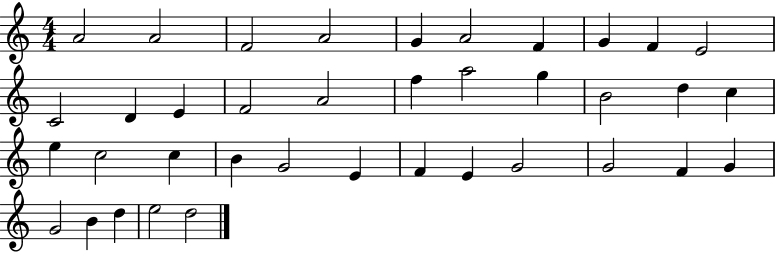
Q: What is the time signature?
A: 4/4